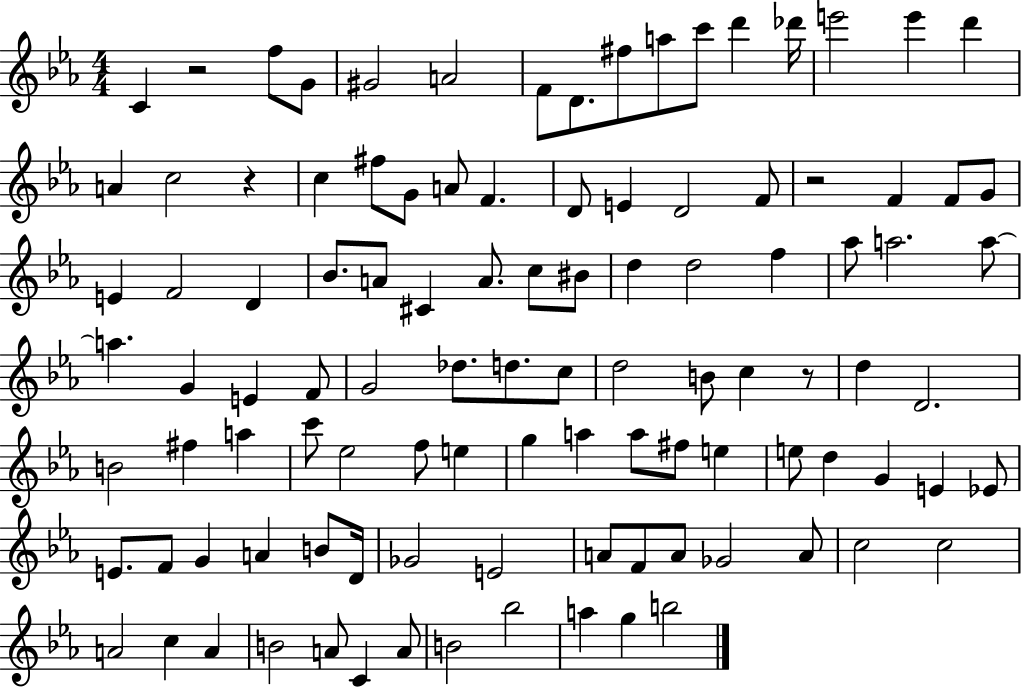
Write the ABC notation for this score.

X:1
T:
M:4/4
L:1/8
K:Eb
C2 z4 f G | ^G4 =A4 | F D3/2 ^f =a c' d'2 _d'/2 | =e'4 =e'2 d'2 |
=A2 c4 z2 | c2 ^f G =A =F3 | D =E2 D4 F | z4 F2 F G |
=E2 F4 D2 | B3/2 =A ^C2 =A3/2 =c ^B | d2 d4 f2 | a =a6 =a- |
=a3 G2 =E2 F | G4 _d3/2 =d3/2 c | d4 =B c2 z | d2 D6 |
=B4 ^f2 =a2 | c' e4 f =e2 | g2 =a2 =a ^f =e2 | =e d2 G2 =E2 _E |
=E3/2 F G2 =A2 =B D/2 | _G4 =E4 | =A F =A _G4 =A | c4 c4 |
=A4 c2 =A2 | =B4 =A C2 =A | =B4 _b4 | =a2 g2 =b4 |]